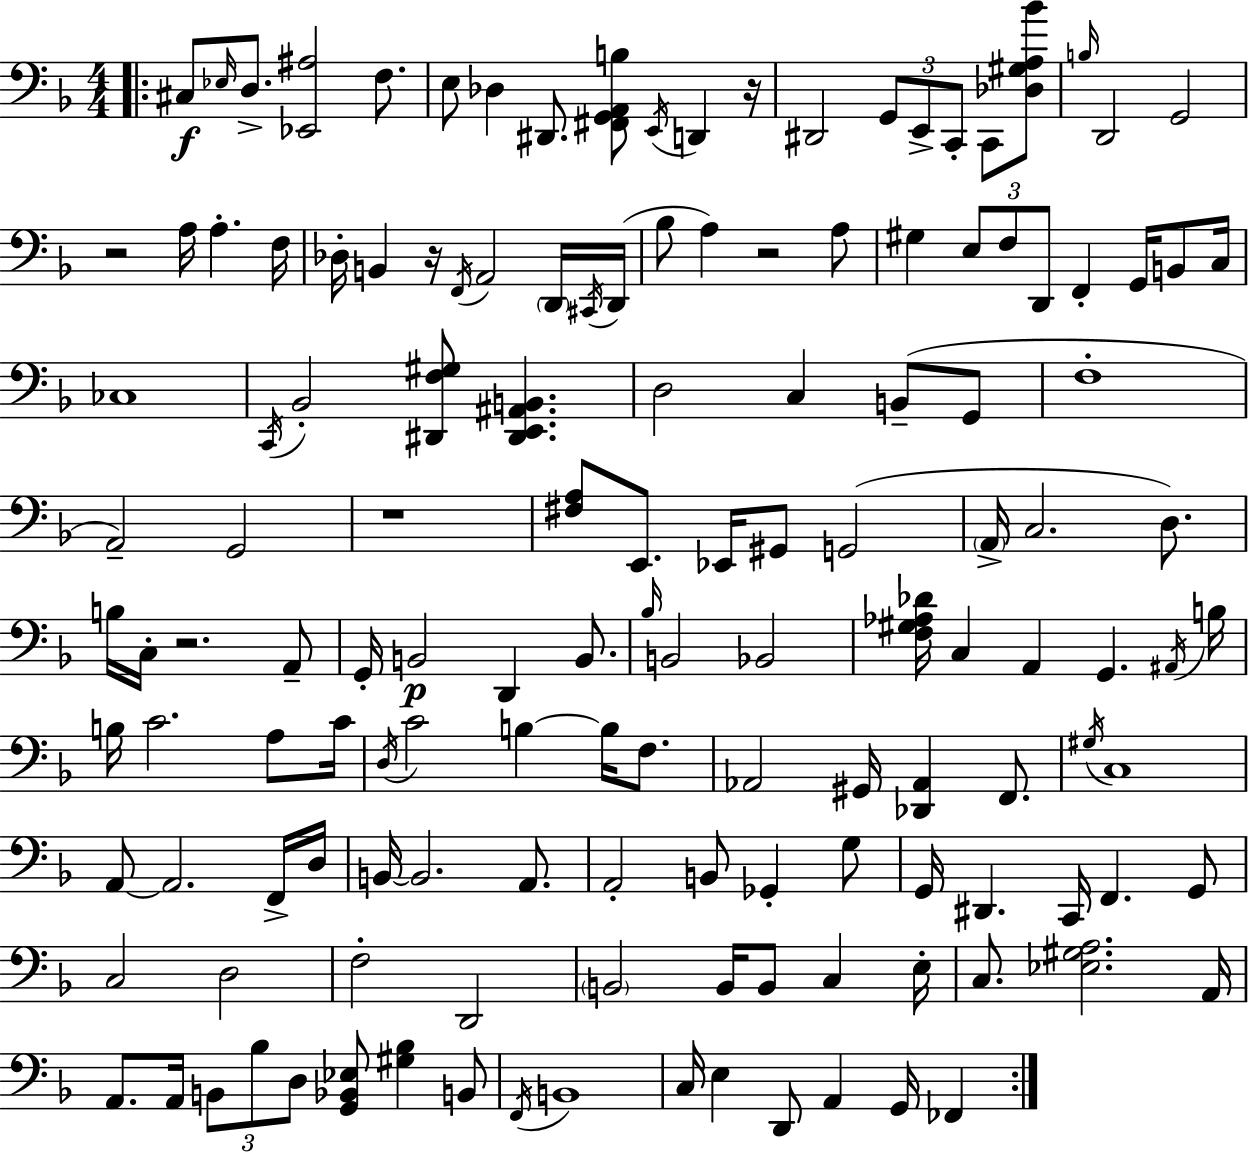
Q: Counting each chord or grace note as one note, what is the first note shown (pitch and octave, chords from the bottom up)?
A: C#3